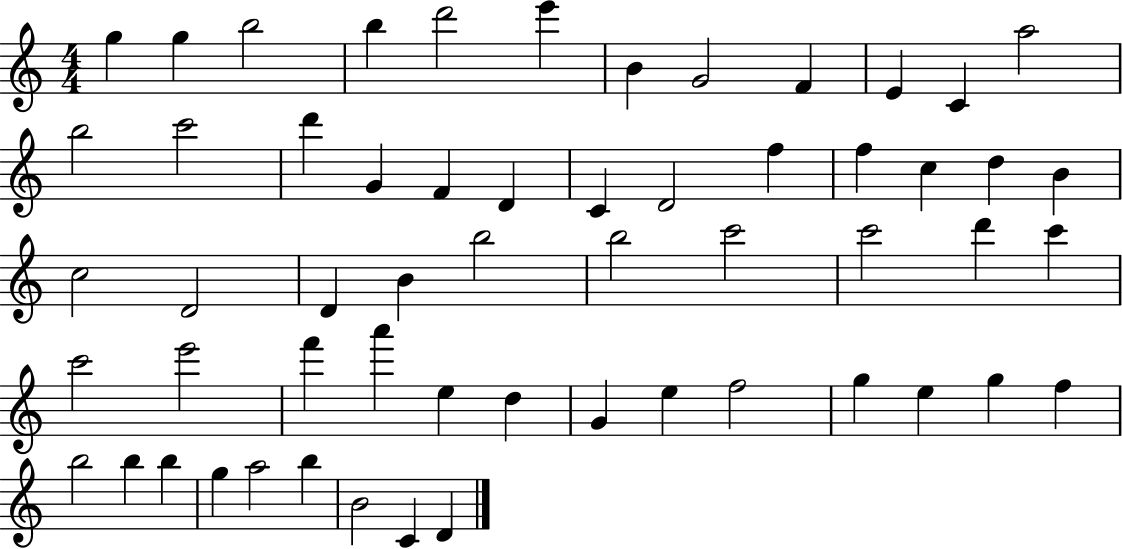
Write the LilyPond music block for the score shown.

{
  \clef treble
  \numericTimeSignature
  \time 4/4
  \key c \major
  g''4 g''4 b''2 | b''4 d'''2 e'''4 | b'4 g'2 f'4 | e'4 c'4 a''2 | \break b''2 c'''2 | d'''4 g'4 f'4 d'4 | c'4 d'2 f''4 | f''4 c''4 d''4 b'4 | \break c''2 d'2 | d'4 b'4 b''2 | b''2 c'''2 | c'''2 d'''4 c'''4 | \break c'''2 e'''2 | f'''4 a'''4 e''4 d''4 | g'4 e''4 f''2 | g''4 e''4 g''4 f''4 | \break b''2 b''4 b''4 | g''4 a''2 b''4 | b'2 c'4 d'4 | \bar "|."
}